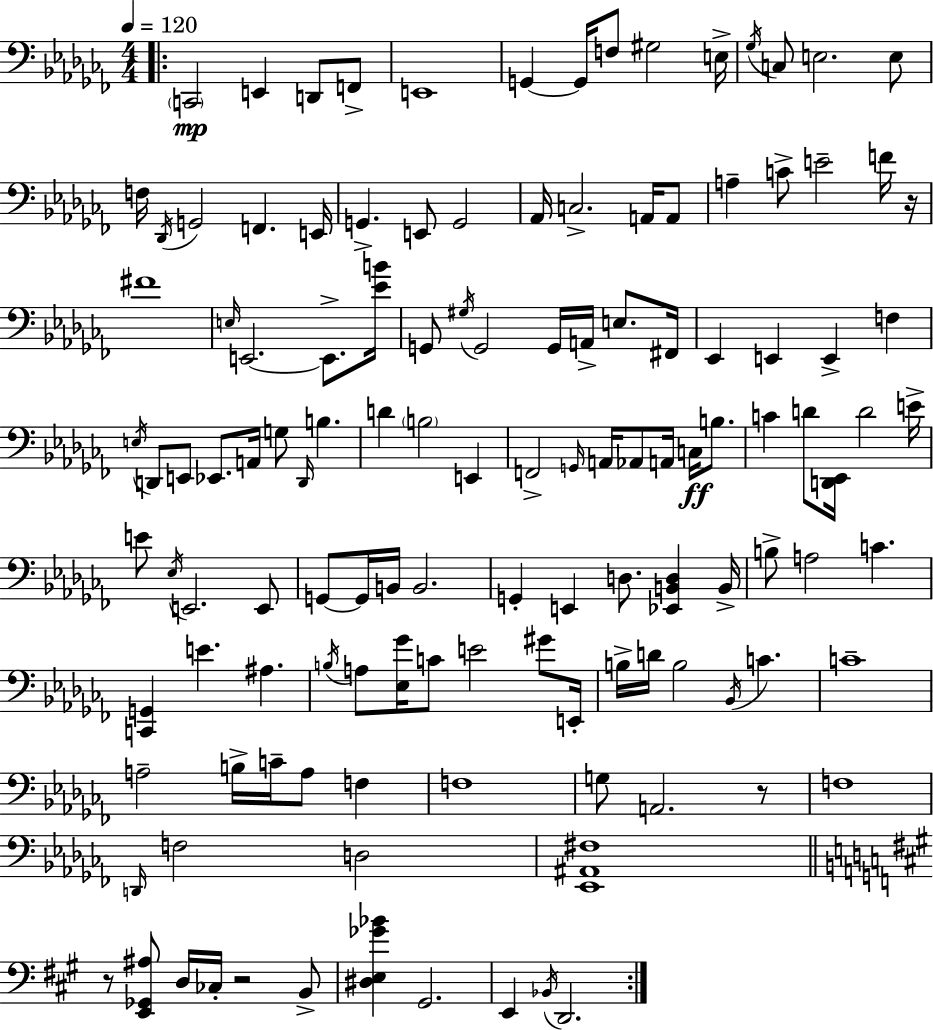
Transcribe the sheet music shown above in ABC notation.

X:1
T:
M:4/4
L:1/8
Q:1/4=120
K:Abm clef=bass
|: !mp!=C,,4 =E,,2 =D,, !accent!=F,, | =E,,8 | =G,,2- =G,,/2 =F, ^G,4 !accent!=E,/2 | {/G,/2} =C, =E,6 =E, |
=F,/2 {/D,,/2} =G,,4 =F,,3 =E,,/2 | !accent!=G,,3 =E,, =G,,4 | A,,/2 !accent!=C,6 =A,,/2 =A,, | !tenuto!=A,2 !accent!=C !tenuto!=E4 =F/2 z/2 |
^F8 | {=E,/2} =E,,6- !accent!=E,,3/2 [_E=B]/2 | =G,, {/^G,/2} =G,,4 =G,,/2 !accent!=A,,/2 =E,3/2 ^F,,/2 | E,,2 =E,,2 !accent!=E,,2 =F,2 |
{/=E,/2} =D,, =E,, _E,,3/2 =A,,/2 =G, {=D,,/2} =B,3 | =D2 =B,4 =E,,2 | !accent!=F,,4 {=G,,/2} =A,,/2 _A,, =A,,/2 !ff!=C,/2 =B,3/2 | =C2 =D [=D,,E,,]/2 =D4 !accent!=E/2 |
=E {/_E,/2} =E,,6 =E,, | =G,,- =G,,/2 =B,,/2 =B,,6 | .=G,,2 =E,,2 =D,3/2 [_E,,=B,,=D,]2 !accent!=B,,/2 | !accent!=B, =A,4 =C3 |
[=C,,=G,,]2 =E3 ^A,3 | {/=B,/2} =A, [E,G]/2 =C =E4 ^G .=E,,/2 | !accent!=B,/2 =D/2 =B,4 {/_B,,/2} =C3 | !tenuto!=C8 |
!tenuto!=A,4 !accent!=B,/2 !tenuto!=C/2 =A, =F,2 | =F,8 | =G, =A,,6 z | =F,8 |
{=D,,/2} =F,4 =D,4 | [E,,^A,,^F,]8 ||
K:A clef=bass
z [E,,_G,,^A,] D,/2 ._C,/2 z4 !accent!B,, | [^D,E,_G_B]2 ^G,,6 | E,,2 {/_B,,/2} D,,6 :|